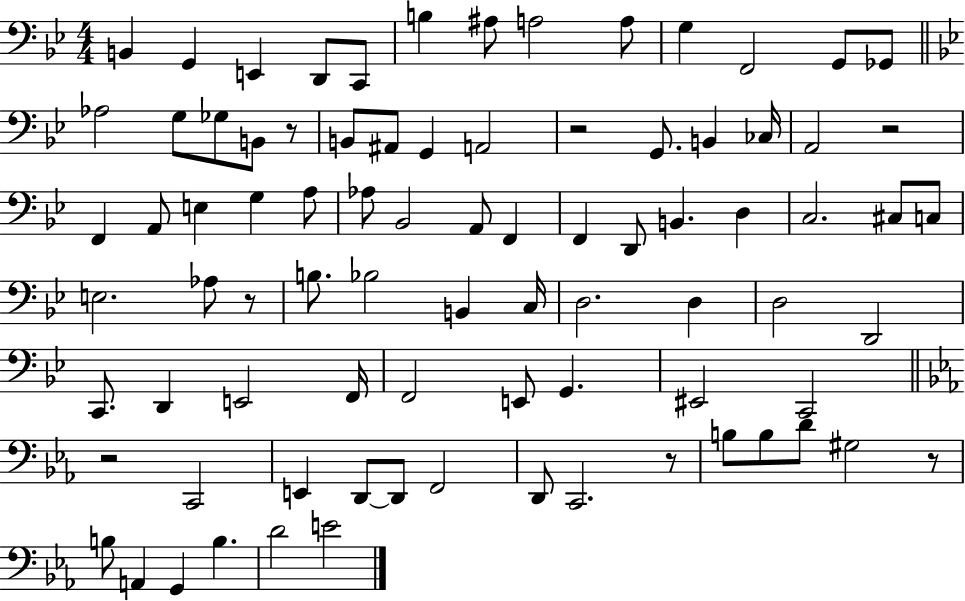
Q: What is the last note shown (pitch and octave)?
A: E4